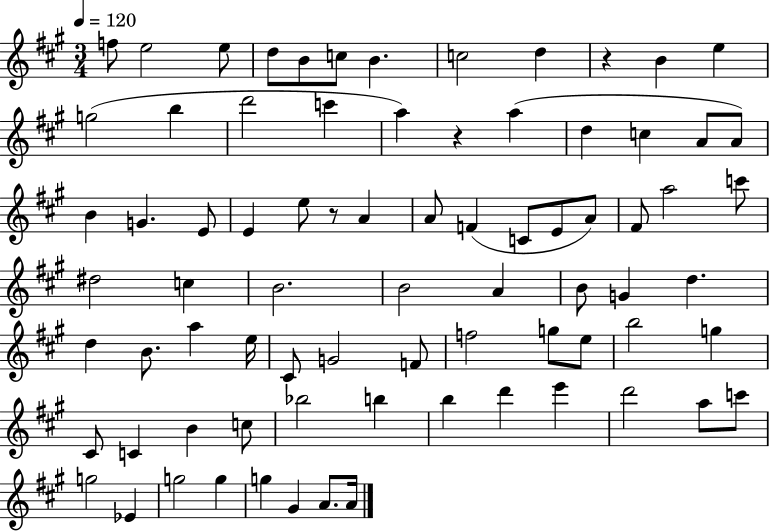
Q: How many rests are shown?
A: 3